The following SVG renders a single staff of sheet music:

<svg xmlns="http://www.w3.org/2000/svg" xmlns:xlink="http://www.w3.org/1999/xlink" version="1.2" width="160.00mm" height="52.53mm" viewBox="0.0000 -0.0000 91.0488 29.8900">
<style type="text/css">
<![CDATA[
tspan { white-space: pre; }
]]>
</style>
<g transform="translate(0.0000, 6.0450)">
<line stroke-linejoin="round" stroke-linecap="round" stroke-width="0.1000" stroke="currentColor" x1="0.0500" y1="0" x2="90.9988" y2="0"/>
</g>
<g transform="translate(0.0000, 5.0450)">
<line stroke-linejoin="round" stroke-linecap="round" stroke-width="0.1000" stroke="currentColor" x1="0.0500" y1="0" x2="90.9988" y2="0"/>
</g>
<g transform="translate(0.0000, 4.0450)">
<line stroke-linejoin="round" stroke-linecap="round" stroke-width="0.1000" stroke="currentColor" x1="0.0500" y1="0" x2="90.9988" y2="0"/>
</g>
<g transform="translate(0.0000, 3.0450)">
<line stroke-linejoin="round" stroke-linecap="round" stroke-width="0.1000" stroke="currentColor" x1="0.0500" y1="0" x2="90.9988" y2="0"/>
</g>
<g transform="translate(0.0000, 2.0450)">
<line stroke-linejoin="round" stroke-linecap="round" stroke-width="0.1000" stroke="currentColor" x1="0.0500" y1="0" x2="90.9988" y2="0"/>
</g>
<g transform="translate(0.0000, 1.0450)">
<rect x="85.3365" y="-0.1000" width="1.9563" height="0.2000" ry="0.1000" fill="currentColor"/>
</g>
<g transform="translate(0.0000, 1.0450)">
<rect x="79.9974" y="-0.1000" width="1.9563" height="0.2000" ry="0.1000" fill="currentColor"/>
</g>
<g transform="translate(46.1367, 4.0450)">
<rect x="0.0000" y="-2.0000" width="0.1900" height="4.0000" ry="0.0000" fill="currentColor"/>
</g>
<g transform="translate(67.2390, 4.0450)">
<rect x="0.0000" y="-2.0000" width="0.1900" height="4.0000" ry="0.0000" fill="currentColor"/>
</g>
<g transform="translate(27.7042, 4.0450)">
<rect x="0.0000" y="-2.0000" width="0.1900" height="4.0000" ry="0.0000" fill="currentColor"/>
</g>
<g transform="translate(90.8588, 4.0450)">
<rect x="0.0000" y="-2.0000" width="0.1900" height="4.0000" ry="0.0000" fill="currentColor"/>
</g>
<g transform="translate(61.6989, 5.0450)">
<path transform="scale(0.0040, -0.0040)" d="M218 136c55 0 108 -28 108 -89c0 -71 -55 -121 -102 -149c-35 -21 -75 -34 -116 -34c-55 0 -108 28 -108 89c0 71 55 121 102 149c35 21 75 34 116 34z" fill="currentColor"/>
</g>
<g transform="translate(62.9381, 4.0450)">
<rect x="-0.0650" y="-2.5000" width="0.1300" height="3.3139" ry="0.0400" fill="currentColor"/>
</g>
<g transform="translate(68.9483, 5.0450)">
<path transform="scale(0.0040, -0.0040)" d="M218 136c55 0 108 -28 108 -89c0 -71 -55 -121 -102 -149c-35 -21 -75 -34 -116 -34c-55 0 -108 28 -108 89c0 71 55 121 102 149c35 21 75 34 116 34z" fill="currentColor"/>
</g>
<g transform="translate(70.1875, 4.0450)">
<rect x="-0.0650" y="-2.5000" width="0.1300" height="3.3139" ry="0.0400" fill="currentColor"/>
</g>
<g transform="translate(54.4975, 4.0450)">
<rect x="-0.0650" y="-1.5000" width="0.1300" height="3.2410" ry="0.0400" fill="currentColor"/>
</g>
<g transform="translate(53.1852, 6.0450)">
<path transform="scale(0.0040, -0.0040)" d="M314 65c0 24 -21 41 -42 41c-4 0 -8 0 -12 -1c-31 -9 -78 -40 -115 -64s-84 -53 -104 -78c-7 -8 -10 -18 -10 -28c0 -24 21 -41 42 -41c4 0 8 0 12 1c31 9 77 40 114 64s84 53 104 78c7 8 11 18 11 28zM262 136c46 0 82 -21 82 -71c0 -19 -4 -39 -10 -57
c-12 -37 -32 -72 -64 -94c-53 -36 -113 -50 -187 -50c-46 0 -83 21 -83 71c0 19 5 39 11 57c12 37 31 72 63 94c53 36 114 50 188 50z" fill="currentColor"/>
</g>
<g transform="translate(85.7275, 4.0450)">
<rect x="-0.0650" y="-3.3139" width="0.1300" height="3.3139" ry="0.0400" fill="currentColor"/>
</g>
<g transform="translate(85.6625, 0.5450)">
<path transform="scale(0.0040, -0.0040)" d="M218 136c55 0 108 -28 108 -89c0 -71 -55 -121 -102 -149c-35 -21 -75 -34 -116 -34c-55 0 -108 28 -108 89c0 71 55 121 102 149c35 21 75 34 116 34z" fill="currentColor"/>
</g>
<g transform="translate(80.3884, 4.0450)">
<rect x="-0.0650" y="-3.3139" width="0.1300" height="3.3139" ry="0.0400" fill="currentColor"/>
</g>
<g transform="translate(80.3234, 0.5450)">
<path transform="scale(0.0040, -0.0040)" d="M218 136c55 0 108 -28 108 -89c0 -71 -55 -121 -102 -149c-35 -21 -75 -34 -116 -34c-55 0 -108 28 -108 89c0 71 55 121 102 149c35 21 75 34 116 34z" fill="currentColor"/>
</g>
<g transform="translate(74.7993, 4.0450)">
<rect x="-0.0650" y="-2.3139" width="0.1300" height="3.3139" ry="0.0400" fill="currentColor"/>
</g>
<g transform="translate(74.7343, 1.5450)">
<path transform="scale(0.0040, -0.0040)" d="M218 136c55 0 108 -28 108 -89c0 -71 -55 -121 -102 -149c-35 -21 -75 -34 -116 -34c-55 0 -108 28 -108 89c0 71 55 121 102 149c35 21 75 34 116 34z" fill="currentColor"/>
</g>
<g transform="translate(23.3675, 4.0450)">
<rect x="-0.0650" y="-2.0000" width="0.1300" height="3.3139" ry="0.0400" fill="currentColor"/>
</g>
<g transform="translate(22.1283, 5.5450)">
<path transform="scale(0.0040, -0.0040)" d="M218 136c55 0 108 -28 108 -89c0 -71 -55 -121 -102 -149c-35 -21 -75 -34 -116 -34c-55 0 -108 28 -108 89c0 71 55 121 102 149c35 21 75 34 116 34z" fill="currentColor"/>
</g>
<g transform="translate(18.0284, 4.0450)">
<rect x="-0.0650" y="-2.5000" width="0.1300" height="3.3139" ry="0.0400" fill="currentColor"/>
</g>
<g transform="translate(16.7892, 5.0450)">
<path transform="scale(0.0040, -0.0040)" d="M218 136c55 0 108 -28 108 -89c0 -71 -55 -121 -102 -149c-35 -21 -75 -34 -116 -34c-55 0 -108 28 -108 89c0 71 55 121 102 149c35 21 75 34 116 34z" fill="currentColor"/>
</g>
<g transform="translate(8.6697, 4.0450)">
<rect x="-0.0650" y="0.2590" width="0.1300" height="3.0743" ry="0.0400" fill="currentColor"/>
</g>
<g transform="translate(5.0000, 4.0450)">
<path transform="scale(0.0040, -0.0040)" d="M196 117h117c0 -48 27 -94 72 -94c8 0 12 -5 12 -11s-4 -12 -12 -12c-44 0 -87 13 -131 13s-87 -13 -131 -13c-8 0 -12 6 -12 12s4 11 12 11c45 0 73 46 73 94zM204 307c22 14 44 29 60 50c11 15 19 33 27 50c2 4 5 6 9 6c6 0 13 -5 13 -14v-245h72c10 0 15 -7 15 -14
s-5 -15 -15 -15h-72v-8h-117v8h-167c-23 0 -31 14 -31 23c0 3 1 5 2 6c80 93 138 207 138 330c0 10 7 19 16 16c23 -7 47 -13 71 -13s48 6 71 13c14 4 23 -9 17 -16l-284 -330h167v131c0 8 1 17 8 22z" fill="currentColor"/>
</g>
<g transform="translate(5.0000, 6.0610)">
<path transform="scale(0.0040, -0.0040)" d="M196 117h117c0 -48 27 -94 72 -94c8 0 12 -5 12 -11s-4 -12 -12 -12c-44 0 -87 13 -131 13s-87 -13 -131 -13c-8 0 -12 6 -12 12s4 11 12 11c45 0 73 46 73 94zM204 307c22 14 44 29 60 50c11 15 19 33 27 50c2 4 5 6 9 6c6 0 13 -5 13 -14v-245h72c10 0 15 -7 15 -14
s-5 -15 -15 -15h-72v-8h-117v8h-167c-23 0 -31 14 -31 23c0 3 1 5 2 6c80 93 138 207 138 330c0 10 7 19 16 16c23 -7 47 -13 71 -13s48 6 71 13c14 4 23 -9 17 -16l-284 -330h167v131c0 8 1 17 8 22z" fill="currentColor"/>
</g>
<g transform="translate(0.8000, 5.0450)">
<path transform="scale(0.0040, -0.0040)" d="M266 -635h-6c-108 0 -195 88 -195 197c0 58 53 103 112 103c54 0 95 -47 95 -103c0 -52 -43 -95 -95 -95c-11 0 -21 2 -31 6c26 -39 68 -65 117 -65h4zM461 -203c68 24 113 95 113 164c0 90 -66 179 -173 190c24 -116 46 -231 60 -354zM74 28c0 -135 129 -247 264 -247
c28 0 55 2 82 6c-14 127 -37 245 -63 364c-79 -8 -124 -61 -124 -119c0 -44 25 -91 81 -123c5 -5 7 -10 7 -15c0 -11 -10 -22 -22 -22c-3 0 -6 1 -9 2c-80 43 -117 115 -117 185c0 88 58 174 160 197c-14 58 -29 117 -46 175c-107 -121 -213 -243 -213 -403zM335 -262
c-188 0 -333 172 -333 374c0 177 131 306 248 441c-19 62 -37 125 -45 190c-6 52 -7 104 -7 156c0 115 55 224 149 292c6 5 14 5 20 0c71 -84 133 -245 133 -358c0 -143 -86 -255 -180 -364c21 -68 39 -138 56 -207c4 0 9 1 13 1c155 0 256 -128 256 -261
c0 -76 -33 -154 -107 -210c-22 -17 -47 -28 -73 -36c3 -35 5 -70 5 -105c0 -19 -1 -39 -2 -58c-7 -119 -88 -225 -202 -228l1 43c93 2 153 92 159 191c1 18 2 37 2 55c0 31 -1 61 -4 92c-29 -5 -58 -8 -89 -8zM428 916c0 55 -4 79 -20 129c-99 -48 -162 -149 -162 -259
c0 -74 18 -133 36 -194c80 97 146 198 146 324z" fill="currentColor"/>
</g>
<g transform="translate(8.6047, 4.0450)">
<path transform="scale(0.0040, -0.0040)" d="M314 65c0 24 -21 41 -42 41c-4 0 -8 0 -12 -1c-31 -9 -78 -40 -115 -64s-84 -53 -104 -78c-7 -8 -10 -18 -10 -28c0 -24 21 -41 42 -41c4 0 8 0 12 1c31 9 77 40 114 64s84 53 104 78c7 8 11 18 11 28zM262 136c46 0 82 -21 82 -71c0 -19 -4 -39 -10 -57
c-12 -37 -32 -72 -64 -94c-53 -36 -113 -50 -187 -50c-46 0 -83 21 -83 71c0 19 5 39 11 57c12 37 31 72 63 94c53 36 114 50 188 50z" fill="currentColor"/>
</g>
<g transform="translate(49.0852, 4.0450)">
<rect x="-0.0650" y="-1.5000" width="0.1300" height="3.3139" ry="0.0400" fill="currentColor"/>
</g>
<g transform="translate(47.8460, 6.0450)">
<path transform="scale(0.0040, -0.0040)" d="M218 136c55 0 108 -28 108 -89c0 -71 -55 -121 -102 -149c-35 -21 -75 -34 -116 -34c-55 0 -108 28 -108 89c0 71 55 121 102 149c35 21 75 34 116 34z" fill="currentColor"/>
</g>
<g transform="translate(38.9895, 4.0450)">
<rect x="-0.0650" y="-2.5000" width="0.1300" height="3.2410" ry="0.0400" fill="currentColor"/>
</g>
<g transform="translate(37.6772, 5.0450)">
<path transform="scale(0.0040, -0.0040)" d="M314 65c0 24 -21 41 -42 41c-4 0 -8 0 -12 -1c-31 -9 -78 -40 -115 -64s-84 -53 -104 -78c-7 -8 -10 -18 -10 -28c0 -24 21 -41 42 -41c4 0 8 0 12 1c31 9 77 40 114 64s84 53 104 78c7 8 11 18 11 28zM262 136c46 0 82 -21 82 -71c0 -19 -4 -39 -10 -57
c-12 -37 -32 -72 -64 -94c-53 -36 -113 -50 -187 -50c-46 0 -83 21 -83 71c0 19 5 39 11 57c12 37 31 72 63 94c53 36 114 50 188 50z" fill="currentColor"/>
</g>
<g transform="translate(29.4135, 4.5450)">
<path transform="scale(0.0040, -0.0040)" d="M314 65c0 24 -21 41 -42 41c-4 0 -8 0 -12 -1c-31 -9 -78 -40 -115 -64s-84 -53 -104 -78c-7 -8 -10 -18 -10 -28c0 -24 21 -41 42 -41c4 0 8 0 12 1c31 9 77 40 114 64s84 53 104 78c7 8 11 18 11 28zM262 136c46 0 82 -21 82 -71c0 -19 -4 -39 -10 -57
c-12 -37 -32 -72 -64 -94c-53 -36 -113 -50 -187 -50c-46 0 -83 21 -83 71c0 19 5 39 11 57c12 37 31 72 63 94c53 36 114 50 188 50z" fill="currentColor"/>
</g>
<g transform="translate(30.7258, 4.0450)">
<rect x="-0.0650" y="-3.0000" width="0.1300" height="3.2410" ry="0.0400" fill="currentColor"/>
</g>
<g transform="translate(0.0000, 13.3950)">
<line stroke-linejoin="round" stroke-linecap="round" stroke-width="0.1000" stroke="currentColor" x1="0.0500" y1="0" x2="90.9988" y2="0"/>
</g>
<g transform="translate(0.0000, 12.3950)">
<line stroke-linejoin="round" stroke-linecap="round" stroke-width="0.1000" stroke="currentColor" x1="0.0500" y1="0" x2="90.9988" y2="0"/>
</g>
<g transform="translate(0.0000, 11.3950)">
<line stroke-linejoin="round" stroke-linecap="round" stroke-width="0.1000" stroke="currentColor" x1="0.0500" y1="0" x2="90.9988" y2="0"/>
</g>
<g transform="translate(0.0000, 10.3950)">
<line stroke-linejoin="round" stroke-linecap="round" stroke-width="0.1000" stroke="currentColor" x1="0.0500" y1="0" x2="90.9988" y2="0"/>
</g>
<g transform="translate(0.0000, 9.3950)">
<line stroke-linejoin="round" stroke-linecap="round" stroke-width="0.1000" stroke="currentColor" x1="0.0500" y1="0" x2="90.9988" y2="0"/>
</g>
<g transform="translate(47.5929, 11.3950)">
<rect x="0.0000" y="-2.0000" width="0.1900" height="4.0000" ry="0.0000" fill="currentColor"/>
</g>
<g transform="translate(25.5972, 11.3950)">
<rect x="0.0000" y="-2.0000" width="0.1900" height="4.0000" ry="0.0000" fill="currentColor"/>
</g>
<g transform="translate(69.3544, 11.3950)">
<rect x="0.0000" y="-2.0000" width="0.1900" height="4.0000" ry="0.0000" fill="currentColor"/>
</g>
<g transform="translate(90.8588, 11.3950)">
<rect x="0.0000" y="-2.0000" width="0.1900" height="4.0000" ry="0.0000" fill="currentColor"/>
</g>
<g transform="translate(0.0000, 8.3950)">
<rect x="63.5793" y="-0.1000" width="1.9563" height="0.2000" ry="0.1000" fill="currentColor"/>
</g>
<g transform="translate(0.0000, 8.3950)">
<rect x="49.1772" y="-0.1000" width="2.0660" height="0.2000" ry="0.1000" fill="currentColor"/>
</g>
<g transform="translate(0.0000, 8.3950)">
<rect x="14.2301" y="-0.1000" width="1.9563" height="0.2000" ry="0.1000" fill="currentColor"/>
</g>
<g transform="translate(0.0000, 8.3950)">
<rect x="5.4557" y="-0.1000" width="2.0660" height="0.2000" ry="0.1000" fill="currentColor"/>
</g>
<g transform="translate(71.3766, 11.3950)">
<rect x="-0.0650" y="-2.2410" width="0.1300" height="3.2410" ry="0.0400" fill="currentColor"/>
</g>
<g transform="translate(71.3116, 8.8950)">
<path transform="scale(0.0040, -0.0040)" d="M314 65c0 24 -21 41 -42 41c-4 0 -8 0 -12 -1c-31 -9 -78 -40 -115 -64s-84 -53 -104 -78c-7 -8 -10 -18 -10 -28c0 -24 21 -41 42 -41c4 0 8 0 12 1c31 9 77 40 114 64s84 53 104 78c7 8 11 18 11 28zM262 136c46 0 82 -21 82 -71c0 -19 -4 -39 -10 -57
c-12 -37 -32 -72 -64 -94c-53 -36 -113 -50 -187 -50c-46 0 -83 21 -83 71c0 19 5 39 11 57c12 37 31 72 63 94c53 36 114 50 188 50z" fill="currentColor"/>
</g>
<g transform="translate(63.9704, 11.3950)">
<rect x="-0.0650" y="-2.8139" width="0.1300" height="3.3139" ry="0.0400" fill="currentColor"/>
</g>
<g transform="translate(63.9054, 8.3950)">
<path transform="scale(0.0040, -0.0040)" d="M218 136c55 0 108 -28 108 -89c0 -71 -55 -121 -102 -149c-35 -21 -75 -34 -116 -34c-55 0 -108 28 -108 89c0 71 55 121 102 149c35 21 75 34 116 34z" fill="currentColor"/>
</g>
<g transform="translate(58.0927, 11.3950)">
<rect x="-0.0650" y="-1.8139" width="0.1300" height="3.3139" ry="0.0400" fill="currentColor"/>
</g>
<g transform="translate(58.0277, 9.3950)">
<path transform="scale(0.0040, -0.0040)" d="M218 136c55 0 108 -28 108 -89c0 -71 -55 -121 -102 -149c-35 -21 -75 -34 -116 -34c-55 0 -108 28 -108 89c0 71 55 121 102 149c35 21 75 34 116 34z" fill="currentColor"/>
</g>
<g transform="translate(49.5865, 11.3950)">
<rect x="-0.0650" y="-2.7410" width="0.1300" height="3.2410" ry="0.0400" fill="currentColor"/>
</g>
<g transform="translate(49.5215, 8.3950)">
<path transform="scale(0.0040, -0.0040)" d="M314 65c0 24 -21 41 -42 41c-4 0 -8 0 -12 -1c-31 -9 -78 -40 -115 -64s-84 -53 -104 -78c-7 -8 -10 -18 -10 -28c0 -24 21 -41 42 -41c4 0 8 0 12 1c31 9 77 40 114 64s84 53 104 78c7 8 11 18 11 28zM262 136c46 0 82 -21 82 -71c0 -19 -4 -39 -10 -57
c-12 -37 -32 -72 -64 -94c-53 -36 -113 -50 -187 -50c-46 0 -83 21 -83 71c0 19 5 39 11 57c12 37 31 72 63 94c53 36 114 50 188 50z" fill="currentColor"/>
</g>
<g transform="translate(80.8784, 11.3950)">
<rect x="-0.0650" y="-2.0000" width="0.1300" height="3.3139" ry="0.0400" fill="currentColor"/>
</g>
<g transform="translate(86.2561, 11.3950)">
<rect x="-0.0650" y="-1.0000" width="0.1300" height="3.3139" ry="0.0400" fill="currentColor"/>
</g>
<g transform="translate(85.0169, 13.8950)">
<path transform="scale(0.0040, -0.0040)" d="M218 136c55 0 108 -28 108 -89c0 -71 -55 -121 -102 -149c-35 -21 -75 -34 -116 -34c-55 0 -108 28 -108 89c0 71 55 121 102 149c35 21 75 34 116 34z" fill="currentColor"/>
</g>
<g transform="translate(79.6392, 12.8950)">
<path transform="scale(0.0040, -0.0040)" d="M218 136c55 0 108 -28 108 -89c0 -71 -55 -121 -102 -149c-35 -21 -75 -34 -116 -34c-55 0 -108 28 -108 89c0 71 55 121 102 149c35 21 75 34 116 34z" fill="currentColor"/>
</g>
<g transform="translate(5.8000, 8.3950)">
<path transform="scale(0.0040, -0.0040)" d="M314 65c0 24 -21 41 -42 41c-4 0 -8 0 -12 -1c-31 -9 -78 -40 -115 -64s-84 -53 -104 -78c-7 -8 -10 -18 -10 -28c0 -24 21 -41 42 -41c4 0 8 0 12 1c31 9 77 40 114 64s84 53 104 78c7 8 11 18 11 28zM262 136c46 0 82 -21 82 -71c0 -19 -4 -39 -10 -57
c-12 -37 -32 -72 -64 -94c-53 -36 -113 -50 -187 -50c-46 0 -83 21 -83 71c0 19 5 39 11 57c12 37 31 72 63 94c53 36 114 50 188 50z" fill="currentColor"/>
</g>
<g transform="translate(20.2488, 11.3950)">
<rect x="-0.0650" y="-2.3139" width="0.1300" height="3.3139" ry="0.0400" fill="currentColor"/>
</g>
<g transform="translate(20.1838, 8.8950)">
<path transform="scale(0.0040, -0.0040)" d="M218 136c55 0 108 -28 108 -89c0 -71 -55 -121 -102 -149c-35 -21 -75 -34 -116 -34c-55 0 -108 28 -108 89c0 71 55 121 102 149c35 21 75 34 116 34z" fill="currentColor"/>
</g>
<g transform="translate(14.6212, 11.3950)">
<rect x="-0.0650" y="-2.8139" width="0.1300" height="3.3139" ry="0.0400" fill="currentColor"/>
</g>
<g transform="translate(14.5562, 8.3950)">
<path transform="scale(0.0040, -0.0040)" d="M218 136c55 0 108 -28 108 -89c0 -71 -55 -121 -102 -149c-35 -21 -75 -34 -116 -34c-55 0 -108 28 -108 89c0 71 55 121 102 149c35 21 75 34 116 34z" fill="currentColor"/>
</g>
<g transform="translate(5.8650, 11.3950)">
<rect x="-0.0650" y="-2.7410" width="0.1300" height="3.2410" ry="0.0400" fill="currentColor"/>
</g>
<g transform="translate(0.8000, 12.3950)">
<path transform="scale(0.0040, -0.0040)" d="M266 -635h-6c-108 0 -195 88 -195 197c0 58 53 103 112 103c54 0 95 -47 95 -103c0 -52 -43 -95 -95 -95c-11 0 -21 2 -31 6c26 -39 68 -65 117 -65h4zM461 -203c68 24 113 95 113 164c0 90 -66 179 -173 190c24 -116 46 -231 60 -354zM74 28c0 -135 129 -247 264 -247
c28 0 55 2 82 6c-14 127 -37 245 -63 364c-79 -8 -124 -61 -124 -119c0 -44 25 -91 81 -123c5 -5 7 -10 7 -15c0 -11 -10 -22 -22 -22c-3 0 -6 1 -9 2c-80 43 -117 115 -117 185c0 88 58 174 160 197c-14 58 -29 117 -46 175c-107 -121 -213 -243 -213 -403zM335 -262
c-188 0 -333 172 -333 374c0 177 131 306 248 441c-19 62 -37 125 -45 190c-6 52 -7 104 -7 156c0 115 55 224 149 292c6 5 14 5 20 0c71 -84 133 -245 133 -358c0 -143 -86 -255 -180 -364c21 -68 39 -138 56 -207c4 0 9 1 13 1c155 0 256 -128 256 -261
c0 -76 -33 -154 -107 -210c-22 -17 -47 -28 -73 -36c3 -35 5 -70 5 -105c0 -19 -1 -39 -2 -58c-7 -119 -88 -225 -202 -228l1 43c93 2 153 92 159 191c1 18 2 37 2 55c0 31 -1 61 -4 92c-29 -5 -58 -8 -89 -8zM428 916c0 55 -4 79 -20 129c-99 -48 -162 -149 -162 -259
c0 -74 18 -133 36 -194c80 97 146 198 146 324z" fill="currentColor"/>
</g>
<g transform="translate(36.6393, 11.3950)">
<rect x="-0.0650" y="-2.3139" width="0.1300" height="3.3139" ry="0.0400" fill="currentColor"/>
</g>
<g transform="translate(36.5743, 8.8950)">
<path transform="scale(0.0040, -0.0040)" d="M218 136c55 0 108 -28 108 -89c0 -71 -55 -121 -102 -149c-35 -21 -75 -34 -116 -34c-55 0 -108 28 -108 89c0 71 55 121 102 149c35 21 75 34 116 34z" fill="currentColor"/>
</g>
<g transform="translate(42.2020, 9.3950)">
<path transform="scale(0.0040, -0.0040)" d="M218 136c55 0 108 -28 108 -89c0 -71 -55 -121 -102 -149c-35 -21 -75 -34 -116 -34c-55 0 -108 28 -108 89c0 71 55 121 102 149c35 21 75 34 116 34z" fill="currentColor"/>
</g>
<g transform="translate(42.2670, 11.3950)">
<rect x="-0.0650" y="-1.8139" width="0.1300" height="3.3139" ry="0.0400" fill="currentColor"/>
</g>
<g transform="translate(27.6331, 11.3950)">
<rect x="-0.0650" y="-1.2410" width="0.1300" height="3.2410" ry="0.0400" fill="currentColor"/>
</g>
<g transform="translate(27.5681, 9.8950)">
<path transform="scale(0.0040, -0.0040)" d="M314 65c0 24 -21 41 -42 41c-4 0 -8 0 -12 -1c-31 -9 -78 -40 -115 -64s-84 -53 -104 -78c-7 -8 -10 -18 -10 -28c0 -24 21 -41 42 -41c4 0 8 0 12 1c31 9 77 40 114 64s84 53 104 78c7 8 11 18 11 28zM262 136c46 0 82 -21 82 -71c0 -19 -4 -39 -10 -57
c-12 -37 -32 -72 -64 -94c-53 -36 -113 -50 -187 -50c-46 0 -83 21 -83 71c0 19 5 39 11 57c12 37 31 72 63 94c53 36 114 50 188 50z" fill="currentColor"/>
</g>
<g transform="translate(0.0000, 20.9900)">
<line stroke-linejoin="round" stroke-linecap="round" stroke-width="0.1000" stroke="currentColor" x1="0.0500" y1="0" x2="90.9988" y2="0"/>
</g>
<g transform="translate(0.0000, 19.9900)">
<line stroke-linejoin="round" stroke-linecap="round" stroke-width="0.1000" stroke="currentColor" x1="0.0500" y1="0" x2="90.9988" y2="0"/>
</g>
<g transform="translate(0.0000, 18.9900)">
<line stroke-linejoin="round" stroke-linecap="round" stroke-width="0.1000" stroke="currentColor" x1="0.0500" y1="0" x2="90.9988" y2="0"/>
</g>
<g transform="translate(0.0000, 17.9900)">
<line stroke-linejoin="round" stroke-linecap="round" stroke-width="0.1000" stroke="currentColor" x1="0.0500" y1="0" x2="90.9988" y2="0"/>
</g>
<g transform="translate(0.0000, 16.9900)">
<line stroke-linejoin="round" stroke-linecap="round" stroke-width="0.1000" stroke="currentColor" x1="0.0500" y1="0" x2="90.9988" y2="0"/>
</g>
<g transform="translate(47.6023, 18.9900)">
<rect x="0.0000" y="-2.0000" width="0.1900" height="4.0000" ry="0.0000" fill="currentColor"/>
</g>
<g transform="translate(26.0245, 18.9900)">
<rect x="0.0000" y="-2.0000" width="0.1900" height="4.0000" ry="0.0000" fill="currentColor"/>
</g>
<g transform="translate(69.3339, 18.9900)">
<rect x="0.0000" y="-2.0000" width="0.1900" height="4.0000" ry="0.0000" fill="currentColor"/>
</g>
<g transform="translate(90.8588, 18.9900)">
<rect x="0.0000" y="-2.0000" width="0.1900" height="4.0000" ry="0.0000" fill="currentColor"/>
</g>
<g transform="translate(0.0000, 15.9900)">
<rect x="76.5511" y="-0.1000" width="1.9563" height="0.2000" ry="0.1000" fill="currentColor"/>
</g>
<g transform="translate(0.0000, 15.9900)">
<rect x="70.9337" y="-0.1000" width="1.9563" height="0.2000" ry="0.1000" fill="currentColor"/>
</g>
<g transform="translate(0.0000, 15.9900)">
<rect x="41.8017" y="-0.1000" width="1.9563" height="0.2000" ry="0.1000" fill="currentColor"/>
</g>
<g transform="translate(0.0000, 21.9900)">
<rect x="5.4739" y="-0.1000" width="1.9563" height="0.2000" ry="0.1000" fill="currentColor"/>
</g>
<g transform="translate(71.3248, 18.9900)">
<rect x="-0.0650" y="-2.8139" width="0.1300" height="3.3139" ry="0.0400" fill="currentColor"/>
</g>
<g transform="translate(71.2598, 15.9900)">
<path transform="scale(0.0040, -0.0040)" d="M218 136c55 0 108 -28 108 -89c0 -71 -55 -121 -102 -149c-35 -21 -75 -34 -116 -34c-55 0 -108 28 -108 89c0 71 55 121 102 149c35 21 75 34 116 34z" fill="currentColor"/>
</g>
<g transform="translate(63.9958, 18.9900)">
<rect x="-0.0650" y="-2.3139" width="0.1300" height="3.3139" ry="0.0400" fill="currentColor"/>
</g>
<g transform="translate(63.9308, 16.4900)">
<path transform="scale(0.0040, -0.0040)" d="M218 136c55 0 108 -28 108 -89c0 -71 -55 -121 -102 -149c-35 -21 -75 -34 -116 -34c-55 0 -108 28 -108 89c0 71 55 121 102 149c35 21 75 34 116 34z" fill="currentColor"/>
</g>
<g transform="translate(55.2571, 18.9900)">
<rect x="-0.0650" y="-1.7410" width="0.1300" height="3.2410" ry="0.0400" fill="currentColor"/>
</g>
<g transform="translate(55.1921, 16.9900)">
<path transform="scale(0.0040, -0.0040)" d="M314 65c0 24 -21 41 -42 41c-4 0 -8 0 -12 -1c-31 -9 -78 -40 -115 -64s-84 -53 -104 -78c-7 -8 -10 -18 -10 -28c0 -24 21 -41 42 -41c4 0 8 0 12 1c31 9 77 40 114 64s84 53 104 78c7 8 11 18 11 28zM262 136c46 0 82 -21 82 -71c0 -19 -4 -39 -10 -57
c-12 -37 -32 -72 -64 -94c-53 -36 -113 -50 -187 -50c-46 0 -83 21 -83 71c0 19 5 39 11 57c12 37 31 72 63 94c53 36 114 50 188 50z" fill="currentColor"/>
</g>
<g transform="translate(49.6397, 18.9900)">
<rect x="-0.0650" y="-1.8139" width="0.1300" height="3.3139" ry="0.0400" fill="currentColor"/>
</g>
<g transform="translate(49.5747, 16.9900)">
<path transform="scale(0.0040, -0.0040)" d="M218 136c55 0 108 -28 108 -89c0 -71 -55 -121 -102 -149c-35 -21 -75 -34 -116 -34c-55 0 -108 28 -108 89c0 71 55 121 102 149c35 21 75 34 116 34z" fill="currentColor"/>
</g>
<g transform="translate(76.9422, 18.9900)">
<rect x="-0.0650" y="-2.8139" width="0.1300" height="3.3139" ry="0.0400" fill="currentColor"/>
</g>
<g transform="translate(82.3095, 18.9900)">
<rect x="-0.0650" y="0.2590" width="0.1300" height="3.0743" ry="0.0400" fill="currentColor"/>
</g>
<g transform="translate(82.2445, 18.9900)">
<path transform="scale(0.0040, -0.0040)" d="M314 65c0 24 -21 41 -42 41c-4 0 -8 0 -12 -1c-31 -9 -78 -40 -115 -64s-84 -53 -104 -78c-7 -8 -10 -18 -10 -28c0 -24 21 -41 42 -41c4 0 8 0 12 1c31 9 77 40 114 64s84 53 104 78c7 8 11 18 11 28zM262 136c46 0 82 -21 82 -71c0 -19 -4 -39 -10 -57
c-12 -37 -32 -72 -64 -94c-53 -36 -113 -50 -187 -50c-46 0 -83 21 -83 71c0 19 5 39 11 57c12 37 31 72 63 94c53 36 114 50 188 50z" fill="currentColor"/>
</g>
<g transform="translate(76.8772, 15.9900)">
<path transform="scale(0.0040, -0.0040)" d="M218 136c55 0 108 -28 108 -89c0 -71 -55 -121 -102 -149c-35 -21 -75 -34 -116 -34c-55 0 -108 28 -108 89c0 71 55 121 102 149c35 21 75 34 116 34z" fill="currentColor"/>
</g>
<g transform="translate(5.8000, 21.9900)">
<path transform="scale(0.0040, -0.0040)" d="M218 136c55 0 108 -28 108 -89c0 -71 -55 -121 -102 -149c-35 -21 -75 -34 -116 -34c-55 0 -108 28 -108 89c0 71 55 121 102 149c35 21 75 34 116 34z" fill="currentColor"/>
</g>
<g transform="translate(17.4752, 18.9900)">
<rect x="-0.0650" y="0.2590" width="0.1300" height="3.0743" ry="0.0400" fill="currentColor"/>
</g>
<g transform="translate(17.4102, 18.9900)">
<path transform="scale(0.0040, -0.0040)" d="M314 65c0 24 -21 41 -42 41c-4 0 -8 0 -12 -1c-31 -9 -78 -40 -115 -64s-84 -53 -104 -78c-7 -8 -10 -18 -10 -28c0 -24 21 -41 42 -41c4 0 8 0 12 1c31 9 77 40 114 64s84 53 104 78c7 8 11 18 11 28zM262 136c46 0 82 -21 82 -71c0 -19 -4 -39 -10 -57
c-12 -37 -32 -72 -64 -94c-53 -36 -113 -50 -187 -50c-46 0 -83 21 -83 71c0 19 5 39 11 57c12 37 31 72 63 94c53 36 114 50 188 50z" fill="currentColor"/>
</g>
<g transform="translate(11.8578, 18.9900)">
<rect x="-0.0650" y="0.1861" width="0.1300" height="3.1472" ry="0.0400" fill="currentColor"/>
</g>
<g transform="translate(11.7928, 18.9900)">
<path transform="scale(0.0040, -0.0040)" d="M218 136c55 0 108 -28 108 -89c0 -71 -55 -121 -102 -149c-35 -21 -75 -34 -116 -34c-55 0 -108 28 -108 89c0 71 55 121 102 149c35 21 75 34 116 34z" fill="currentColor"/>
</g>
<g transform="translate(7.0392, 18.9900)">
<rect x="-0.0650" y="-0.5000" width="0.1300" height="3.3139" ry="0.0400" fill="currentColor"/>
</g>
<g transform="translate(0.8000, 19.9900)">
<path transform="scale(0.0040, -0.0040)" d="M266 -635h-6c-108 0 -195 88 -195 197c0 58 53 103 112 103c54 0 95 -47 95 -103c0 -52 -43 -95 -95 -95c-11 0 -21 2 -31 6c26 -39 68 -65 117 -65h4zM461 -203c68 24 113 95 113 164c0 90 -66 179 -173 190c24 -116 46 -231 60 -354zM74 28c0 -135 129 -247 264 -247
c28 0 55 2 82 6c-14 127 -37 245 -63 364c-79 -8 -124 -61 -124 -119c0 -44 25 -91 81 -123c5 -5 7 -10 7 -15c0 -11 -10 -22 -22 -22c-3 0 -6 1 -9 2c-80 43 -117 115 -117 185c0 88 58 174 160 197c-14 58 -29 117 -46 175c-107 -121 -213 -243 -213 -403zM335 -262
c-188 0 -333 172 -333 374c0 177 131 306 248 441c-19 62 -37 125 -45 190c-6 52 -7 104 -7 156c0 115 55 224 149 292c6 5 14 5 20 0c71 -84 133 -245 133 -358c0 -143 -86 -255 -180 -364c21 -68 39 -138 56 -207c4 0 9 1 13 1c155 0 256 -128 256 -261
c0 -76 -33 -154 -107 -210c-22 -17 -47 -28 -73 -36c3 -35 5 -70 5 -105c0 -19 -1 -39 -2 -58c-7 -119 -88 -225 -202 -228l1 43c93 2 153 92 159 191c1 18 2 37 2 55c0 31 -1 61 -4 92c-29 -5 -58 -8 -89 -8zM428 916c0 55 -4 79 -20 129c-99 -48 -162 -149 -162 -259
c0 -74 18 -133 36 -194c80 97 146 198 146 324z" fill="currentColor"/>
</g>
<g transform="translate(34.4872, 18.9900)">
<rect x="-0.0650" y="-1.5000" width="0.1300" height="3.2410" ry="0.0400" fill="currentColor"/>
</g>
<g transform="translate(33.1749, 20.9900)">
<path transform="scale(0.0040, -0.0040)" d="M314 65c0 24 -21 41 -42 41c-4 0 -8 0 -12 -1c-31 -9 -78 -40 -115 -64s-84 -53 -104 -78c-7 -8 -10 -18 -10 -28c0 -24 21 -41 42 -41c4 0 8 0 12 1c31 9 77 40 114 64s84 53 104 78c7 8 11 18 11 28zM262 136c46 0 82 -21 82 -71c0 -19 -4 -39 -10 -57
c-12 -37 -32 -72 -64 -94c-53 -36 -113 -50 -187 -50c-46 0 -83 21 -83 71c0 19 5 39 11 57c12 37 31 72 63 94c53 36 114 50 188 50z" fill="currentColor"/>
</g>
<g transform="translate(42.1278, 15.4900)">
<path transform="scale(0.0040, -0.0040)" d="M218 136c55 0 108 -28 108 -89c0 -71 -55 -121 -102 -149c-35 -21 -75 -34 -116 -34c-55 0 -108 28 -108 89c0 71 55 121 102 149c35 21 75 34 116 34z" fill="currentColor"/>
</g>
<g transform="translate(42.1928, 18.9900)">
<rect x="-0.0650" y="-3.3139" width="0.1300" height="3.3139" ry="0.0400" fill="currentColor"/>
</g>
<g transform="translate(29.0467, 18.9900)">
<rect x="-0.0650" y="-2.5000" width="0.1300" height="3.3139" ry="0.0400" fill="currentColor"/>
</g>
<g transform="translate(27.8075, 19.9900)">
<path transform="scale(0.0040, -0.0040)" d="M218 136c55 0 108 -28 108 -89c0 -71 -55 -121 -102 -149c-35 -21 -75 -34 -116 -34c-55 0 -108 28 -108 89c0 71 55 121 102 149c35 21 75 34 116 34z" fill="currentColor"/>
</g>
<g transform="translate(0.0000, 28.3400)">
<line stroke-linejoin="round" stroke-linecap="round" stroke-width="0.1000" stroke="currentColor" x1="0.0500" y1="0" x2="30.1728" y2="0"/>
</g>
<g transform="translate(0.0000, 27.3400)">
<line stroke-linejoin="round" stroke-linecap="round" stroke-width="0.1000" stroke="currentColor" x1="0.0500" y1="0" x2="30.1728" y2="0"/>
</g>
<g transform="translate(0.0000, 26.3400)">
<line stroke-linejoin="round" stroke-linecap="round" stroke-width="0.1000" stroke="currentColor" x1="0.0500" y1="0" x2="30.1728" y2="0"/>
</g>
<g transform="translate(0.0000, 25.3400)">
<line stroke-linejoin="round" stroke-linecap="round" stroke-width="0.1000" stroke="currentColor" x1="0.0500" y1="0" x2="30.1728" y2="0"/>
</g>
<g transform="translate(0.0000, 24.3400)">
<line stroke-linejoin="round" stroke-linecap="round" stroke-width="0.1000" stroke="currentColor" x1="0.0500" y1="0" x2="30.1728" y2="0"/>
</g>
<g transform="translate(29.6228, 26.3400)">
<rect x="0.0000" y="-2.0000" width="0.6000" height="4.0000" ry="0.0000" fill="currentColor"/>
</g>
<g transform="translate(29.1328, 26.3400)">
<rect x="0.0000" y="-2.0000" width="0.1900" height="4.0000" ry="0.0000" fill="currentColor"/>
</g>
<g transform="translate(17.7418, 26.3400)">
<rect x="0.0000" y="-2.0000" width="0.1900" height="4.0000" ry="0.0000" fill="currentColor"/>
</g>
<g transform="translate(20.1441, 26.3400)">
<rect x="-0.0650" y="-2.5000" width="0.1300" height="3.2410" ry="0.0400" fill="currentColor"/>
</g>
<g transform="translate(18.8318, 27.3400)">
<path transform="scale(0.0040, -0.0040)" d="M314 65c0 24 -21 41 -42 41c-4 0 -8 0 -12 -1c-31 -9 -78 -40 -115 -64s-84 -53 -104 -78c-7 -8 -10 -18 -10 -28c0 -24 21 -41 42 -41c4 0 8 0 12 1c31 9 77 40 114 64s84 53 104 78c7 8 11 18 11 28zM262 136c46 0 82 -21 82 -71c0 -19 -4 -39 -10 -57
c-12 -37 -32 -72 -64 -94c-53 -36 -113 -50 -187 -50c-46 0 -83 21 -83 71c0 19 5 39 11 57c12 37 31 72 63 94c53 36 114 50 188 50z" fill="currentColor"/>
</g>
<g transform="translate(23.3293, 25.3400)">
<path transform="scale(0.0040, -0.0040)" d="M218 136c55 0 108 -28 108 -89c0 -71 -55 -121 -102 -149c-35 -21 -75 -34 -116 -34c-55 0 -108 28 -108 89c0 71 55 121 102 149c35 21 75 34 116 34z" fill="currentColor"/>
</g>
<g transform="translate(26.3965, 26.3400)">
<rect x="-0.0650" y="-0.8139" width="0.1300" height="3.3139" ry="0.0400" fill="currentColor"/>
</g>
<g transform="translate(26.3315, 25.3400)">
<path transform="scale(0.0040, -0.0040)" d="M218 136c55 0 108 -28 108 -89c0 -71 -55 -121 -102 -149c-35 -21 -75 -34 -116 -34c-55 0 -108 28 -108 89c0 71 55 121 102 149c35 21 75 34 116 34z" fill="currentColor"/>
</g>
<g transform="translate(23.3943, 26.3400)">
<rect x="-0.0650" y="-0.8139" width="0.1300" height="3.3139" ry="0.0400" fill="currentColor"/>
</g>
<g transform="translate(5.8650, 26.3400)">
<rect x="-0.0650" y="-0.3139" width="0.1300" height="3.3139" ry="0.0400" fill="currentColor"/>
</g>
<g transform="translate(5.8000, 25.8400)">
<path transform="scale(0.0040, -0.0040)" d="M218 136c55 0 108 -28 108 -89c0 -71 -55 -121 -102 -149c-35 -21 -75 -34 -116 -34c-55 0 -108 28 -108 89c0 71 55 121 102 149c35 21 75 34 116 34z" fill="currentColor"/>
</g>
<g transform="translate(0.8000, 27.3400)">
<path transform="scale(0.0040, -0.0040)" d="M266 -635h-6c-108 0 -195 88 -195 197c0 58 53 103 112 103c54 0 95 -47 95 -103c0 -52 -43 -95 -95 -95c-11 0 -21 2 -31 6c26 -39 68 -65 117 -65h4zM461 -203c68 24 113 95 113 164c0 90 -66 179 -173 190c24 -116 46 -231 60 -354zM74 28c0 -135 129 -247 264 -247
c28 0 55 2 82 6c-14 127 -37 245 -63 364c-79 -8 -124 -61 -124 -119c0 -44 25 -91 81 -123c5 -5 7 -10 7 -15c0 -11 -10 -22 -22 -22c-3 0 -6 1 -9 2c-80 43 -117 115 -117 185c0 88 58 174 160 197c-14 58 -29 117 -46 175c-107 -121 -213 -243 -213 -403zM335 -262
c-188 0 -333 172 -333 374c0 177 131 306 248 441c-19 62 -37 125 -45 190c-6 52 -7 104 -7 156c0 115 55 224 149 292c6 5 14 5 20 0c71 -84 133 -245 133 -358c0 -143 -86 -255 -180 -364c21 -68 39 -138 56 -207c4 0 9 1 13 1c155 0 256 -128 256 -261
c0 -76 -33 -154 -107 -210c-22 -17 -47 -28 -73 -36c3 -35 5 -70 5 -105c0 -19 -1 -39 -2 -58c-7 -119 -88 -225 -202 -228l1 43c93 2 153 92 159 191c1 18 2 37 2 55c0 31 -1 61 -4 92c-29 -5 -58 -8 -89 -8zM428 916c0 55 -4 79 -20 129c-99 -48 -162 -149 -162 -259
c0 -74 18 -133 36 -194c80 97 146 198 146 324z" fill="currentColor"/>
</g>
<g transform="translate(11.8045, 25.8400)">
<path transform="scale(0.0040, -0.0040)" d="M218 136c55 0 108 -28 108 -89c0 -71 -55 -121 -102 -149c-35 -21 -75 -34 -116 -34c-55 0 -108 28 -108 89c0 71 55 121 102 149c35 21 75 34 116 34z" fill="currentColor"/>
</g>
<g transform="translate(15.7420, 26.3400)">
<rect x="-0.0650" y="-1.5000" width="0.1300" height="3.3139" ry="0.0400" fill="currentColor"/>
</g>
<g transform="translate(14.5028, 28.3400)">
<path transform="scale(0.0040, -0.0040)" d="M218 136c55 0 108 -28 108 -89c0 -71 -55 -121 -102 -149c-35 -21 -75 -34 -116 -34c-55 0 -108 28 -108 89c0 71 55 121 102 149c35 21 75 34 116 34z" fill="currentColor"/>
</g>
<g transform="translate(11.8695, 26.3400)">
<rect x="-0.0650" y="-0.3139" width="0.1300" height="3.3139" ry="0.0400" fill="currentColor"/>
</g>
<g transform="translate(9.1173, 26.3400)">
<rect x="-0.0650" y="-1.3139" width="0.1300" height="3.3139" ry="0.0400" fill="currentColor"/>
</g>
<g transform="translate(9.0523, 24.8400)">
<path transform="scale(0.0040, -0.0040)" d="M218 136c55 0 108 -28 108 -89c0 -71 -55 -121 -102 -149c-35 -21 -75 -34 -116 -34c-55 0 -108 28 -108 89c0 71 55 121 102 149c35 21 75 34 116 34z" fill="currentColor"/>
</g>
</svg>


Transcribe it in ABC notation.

X:1
T:
M:4/4
L:1/8
K:C
B4 G2 F2 | A4 G4 | E2 E4 G2 | G2 g2 b2 b2 |
a4 a2 g2 | e4 g2 f2 | a4 f2 a2 | g4 F2 D2 |
C2 B2 B4 | G2 E4 b2 | f2 f4 g2 | a2 a2 B4 |
c2 e2 c2 E2 | G4 d2 d2 |]